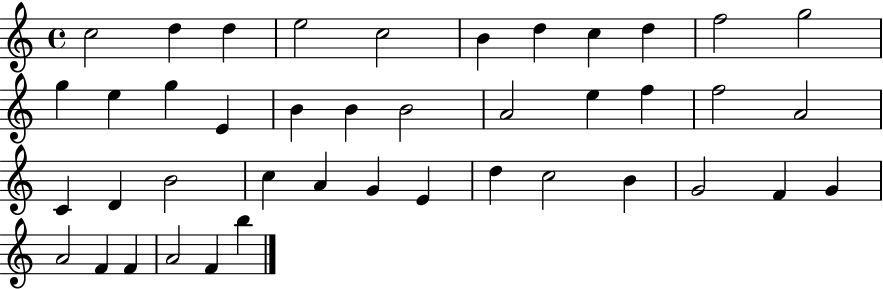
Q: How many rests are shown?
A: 0